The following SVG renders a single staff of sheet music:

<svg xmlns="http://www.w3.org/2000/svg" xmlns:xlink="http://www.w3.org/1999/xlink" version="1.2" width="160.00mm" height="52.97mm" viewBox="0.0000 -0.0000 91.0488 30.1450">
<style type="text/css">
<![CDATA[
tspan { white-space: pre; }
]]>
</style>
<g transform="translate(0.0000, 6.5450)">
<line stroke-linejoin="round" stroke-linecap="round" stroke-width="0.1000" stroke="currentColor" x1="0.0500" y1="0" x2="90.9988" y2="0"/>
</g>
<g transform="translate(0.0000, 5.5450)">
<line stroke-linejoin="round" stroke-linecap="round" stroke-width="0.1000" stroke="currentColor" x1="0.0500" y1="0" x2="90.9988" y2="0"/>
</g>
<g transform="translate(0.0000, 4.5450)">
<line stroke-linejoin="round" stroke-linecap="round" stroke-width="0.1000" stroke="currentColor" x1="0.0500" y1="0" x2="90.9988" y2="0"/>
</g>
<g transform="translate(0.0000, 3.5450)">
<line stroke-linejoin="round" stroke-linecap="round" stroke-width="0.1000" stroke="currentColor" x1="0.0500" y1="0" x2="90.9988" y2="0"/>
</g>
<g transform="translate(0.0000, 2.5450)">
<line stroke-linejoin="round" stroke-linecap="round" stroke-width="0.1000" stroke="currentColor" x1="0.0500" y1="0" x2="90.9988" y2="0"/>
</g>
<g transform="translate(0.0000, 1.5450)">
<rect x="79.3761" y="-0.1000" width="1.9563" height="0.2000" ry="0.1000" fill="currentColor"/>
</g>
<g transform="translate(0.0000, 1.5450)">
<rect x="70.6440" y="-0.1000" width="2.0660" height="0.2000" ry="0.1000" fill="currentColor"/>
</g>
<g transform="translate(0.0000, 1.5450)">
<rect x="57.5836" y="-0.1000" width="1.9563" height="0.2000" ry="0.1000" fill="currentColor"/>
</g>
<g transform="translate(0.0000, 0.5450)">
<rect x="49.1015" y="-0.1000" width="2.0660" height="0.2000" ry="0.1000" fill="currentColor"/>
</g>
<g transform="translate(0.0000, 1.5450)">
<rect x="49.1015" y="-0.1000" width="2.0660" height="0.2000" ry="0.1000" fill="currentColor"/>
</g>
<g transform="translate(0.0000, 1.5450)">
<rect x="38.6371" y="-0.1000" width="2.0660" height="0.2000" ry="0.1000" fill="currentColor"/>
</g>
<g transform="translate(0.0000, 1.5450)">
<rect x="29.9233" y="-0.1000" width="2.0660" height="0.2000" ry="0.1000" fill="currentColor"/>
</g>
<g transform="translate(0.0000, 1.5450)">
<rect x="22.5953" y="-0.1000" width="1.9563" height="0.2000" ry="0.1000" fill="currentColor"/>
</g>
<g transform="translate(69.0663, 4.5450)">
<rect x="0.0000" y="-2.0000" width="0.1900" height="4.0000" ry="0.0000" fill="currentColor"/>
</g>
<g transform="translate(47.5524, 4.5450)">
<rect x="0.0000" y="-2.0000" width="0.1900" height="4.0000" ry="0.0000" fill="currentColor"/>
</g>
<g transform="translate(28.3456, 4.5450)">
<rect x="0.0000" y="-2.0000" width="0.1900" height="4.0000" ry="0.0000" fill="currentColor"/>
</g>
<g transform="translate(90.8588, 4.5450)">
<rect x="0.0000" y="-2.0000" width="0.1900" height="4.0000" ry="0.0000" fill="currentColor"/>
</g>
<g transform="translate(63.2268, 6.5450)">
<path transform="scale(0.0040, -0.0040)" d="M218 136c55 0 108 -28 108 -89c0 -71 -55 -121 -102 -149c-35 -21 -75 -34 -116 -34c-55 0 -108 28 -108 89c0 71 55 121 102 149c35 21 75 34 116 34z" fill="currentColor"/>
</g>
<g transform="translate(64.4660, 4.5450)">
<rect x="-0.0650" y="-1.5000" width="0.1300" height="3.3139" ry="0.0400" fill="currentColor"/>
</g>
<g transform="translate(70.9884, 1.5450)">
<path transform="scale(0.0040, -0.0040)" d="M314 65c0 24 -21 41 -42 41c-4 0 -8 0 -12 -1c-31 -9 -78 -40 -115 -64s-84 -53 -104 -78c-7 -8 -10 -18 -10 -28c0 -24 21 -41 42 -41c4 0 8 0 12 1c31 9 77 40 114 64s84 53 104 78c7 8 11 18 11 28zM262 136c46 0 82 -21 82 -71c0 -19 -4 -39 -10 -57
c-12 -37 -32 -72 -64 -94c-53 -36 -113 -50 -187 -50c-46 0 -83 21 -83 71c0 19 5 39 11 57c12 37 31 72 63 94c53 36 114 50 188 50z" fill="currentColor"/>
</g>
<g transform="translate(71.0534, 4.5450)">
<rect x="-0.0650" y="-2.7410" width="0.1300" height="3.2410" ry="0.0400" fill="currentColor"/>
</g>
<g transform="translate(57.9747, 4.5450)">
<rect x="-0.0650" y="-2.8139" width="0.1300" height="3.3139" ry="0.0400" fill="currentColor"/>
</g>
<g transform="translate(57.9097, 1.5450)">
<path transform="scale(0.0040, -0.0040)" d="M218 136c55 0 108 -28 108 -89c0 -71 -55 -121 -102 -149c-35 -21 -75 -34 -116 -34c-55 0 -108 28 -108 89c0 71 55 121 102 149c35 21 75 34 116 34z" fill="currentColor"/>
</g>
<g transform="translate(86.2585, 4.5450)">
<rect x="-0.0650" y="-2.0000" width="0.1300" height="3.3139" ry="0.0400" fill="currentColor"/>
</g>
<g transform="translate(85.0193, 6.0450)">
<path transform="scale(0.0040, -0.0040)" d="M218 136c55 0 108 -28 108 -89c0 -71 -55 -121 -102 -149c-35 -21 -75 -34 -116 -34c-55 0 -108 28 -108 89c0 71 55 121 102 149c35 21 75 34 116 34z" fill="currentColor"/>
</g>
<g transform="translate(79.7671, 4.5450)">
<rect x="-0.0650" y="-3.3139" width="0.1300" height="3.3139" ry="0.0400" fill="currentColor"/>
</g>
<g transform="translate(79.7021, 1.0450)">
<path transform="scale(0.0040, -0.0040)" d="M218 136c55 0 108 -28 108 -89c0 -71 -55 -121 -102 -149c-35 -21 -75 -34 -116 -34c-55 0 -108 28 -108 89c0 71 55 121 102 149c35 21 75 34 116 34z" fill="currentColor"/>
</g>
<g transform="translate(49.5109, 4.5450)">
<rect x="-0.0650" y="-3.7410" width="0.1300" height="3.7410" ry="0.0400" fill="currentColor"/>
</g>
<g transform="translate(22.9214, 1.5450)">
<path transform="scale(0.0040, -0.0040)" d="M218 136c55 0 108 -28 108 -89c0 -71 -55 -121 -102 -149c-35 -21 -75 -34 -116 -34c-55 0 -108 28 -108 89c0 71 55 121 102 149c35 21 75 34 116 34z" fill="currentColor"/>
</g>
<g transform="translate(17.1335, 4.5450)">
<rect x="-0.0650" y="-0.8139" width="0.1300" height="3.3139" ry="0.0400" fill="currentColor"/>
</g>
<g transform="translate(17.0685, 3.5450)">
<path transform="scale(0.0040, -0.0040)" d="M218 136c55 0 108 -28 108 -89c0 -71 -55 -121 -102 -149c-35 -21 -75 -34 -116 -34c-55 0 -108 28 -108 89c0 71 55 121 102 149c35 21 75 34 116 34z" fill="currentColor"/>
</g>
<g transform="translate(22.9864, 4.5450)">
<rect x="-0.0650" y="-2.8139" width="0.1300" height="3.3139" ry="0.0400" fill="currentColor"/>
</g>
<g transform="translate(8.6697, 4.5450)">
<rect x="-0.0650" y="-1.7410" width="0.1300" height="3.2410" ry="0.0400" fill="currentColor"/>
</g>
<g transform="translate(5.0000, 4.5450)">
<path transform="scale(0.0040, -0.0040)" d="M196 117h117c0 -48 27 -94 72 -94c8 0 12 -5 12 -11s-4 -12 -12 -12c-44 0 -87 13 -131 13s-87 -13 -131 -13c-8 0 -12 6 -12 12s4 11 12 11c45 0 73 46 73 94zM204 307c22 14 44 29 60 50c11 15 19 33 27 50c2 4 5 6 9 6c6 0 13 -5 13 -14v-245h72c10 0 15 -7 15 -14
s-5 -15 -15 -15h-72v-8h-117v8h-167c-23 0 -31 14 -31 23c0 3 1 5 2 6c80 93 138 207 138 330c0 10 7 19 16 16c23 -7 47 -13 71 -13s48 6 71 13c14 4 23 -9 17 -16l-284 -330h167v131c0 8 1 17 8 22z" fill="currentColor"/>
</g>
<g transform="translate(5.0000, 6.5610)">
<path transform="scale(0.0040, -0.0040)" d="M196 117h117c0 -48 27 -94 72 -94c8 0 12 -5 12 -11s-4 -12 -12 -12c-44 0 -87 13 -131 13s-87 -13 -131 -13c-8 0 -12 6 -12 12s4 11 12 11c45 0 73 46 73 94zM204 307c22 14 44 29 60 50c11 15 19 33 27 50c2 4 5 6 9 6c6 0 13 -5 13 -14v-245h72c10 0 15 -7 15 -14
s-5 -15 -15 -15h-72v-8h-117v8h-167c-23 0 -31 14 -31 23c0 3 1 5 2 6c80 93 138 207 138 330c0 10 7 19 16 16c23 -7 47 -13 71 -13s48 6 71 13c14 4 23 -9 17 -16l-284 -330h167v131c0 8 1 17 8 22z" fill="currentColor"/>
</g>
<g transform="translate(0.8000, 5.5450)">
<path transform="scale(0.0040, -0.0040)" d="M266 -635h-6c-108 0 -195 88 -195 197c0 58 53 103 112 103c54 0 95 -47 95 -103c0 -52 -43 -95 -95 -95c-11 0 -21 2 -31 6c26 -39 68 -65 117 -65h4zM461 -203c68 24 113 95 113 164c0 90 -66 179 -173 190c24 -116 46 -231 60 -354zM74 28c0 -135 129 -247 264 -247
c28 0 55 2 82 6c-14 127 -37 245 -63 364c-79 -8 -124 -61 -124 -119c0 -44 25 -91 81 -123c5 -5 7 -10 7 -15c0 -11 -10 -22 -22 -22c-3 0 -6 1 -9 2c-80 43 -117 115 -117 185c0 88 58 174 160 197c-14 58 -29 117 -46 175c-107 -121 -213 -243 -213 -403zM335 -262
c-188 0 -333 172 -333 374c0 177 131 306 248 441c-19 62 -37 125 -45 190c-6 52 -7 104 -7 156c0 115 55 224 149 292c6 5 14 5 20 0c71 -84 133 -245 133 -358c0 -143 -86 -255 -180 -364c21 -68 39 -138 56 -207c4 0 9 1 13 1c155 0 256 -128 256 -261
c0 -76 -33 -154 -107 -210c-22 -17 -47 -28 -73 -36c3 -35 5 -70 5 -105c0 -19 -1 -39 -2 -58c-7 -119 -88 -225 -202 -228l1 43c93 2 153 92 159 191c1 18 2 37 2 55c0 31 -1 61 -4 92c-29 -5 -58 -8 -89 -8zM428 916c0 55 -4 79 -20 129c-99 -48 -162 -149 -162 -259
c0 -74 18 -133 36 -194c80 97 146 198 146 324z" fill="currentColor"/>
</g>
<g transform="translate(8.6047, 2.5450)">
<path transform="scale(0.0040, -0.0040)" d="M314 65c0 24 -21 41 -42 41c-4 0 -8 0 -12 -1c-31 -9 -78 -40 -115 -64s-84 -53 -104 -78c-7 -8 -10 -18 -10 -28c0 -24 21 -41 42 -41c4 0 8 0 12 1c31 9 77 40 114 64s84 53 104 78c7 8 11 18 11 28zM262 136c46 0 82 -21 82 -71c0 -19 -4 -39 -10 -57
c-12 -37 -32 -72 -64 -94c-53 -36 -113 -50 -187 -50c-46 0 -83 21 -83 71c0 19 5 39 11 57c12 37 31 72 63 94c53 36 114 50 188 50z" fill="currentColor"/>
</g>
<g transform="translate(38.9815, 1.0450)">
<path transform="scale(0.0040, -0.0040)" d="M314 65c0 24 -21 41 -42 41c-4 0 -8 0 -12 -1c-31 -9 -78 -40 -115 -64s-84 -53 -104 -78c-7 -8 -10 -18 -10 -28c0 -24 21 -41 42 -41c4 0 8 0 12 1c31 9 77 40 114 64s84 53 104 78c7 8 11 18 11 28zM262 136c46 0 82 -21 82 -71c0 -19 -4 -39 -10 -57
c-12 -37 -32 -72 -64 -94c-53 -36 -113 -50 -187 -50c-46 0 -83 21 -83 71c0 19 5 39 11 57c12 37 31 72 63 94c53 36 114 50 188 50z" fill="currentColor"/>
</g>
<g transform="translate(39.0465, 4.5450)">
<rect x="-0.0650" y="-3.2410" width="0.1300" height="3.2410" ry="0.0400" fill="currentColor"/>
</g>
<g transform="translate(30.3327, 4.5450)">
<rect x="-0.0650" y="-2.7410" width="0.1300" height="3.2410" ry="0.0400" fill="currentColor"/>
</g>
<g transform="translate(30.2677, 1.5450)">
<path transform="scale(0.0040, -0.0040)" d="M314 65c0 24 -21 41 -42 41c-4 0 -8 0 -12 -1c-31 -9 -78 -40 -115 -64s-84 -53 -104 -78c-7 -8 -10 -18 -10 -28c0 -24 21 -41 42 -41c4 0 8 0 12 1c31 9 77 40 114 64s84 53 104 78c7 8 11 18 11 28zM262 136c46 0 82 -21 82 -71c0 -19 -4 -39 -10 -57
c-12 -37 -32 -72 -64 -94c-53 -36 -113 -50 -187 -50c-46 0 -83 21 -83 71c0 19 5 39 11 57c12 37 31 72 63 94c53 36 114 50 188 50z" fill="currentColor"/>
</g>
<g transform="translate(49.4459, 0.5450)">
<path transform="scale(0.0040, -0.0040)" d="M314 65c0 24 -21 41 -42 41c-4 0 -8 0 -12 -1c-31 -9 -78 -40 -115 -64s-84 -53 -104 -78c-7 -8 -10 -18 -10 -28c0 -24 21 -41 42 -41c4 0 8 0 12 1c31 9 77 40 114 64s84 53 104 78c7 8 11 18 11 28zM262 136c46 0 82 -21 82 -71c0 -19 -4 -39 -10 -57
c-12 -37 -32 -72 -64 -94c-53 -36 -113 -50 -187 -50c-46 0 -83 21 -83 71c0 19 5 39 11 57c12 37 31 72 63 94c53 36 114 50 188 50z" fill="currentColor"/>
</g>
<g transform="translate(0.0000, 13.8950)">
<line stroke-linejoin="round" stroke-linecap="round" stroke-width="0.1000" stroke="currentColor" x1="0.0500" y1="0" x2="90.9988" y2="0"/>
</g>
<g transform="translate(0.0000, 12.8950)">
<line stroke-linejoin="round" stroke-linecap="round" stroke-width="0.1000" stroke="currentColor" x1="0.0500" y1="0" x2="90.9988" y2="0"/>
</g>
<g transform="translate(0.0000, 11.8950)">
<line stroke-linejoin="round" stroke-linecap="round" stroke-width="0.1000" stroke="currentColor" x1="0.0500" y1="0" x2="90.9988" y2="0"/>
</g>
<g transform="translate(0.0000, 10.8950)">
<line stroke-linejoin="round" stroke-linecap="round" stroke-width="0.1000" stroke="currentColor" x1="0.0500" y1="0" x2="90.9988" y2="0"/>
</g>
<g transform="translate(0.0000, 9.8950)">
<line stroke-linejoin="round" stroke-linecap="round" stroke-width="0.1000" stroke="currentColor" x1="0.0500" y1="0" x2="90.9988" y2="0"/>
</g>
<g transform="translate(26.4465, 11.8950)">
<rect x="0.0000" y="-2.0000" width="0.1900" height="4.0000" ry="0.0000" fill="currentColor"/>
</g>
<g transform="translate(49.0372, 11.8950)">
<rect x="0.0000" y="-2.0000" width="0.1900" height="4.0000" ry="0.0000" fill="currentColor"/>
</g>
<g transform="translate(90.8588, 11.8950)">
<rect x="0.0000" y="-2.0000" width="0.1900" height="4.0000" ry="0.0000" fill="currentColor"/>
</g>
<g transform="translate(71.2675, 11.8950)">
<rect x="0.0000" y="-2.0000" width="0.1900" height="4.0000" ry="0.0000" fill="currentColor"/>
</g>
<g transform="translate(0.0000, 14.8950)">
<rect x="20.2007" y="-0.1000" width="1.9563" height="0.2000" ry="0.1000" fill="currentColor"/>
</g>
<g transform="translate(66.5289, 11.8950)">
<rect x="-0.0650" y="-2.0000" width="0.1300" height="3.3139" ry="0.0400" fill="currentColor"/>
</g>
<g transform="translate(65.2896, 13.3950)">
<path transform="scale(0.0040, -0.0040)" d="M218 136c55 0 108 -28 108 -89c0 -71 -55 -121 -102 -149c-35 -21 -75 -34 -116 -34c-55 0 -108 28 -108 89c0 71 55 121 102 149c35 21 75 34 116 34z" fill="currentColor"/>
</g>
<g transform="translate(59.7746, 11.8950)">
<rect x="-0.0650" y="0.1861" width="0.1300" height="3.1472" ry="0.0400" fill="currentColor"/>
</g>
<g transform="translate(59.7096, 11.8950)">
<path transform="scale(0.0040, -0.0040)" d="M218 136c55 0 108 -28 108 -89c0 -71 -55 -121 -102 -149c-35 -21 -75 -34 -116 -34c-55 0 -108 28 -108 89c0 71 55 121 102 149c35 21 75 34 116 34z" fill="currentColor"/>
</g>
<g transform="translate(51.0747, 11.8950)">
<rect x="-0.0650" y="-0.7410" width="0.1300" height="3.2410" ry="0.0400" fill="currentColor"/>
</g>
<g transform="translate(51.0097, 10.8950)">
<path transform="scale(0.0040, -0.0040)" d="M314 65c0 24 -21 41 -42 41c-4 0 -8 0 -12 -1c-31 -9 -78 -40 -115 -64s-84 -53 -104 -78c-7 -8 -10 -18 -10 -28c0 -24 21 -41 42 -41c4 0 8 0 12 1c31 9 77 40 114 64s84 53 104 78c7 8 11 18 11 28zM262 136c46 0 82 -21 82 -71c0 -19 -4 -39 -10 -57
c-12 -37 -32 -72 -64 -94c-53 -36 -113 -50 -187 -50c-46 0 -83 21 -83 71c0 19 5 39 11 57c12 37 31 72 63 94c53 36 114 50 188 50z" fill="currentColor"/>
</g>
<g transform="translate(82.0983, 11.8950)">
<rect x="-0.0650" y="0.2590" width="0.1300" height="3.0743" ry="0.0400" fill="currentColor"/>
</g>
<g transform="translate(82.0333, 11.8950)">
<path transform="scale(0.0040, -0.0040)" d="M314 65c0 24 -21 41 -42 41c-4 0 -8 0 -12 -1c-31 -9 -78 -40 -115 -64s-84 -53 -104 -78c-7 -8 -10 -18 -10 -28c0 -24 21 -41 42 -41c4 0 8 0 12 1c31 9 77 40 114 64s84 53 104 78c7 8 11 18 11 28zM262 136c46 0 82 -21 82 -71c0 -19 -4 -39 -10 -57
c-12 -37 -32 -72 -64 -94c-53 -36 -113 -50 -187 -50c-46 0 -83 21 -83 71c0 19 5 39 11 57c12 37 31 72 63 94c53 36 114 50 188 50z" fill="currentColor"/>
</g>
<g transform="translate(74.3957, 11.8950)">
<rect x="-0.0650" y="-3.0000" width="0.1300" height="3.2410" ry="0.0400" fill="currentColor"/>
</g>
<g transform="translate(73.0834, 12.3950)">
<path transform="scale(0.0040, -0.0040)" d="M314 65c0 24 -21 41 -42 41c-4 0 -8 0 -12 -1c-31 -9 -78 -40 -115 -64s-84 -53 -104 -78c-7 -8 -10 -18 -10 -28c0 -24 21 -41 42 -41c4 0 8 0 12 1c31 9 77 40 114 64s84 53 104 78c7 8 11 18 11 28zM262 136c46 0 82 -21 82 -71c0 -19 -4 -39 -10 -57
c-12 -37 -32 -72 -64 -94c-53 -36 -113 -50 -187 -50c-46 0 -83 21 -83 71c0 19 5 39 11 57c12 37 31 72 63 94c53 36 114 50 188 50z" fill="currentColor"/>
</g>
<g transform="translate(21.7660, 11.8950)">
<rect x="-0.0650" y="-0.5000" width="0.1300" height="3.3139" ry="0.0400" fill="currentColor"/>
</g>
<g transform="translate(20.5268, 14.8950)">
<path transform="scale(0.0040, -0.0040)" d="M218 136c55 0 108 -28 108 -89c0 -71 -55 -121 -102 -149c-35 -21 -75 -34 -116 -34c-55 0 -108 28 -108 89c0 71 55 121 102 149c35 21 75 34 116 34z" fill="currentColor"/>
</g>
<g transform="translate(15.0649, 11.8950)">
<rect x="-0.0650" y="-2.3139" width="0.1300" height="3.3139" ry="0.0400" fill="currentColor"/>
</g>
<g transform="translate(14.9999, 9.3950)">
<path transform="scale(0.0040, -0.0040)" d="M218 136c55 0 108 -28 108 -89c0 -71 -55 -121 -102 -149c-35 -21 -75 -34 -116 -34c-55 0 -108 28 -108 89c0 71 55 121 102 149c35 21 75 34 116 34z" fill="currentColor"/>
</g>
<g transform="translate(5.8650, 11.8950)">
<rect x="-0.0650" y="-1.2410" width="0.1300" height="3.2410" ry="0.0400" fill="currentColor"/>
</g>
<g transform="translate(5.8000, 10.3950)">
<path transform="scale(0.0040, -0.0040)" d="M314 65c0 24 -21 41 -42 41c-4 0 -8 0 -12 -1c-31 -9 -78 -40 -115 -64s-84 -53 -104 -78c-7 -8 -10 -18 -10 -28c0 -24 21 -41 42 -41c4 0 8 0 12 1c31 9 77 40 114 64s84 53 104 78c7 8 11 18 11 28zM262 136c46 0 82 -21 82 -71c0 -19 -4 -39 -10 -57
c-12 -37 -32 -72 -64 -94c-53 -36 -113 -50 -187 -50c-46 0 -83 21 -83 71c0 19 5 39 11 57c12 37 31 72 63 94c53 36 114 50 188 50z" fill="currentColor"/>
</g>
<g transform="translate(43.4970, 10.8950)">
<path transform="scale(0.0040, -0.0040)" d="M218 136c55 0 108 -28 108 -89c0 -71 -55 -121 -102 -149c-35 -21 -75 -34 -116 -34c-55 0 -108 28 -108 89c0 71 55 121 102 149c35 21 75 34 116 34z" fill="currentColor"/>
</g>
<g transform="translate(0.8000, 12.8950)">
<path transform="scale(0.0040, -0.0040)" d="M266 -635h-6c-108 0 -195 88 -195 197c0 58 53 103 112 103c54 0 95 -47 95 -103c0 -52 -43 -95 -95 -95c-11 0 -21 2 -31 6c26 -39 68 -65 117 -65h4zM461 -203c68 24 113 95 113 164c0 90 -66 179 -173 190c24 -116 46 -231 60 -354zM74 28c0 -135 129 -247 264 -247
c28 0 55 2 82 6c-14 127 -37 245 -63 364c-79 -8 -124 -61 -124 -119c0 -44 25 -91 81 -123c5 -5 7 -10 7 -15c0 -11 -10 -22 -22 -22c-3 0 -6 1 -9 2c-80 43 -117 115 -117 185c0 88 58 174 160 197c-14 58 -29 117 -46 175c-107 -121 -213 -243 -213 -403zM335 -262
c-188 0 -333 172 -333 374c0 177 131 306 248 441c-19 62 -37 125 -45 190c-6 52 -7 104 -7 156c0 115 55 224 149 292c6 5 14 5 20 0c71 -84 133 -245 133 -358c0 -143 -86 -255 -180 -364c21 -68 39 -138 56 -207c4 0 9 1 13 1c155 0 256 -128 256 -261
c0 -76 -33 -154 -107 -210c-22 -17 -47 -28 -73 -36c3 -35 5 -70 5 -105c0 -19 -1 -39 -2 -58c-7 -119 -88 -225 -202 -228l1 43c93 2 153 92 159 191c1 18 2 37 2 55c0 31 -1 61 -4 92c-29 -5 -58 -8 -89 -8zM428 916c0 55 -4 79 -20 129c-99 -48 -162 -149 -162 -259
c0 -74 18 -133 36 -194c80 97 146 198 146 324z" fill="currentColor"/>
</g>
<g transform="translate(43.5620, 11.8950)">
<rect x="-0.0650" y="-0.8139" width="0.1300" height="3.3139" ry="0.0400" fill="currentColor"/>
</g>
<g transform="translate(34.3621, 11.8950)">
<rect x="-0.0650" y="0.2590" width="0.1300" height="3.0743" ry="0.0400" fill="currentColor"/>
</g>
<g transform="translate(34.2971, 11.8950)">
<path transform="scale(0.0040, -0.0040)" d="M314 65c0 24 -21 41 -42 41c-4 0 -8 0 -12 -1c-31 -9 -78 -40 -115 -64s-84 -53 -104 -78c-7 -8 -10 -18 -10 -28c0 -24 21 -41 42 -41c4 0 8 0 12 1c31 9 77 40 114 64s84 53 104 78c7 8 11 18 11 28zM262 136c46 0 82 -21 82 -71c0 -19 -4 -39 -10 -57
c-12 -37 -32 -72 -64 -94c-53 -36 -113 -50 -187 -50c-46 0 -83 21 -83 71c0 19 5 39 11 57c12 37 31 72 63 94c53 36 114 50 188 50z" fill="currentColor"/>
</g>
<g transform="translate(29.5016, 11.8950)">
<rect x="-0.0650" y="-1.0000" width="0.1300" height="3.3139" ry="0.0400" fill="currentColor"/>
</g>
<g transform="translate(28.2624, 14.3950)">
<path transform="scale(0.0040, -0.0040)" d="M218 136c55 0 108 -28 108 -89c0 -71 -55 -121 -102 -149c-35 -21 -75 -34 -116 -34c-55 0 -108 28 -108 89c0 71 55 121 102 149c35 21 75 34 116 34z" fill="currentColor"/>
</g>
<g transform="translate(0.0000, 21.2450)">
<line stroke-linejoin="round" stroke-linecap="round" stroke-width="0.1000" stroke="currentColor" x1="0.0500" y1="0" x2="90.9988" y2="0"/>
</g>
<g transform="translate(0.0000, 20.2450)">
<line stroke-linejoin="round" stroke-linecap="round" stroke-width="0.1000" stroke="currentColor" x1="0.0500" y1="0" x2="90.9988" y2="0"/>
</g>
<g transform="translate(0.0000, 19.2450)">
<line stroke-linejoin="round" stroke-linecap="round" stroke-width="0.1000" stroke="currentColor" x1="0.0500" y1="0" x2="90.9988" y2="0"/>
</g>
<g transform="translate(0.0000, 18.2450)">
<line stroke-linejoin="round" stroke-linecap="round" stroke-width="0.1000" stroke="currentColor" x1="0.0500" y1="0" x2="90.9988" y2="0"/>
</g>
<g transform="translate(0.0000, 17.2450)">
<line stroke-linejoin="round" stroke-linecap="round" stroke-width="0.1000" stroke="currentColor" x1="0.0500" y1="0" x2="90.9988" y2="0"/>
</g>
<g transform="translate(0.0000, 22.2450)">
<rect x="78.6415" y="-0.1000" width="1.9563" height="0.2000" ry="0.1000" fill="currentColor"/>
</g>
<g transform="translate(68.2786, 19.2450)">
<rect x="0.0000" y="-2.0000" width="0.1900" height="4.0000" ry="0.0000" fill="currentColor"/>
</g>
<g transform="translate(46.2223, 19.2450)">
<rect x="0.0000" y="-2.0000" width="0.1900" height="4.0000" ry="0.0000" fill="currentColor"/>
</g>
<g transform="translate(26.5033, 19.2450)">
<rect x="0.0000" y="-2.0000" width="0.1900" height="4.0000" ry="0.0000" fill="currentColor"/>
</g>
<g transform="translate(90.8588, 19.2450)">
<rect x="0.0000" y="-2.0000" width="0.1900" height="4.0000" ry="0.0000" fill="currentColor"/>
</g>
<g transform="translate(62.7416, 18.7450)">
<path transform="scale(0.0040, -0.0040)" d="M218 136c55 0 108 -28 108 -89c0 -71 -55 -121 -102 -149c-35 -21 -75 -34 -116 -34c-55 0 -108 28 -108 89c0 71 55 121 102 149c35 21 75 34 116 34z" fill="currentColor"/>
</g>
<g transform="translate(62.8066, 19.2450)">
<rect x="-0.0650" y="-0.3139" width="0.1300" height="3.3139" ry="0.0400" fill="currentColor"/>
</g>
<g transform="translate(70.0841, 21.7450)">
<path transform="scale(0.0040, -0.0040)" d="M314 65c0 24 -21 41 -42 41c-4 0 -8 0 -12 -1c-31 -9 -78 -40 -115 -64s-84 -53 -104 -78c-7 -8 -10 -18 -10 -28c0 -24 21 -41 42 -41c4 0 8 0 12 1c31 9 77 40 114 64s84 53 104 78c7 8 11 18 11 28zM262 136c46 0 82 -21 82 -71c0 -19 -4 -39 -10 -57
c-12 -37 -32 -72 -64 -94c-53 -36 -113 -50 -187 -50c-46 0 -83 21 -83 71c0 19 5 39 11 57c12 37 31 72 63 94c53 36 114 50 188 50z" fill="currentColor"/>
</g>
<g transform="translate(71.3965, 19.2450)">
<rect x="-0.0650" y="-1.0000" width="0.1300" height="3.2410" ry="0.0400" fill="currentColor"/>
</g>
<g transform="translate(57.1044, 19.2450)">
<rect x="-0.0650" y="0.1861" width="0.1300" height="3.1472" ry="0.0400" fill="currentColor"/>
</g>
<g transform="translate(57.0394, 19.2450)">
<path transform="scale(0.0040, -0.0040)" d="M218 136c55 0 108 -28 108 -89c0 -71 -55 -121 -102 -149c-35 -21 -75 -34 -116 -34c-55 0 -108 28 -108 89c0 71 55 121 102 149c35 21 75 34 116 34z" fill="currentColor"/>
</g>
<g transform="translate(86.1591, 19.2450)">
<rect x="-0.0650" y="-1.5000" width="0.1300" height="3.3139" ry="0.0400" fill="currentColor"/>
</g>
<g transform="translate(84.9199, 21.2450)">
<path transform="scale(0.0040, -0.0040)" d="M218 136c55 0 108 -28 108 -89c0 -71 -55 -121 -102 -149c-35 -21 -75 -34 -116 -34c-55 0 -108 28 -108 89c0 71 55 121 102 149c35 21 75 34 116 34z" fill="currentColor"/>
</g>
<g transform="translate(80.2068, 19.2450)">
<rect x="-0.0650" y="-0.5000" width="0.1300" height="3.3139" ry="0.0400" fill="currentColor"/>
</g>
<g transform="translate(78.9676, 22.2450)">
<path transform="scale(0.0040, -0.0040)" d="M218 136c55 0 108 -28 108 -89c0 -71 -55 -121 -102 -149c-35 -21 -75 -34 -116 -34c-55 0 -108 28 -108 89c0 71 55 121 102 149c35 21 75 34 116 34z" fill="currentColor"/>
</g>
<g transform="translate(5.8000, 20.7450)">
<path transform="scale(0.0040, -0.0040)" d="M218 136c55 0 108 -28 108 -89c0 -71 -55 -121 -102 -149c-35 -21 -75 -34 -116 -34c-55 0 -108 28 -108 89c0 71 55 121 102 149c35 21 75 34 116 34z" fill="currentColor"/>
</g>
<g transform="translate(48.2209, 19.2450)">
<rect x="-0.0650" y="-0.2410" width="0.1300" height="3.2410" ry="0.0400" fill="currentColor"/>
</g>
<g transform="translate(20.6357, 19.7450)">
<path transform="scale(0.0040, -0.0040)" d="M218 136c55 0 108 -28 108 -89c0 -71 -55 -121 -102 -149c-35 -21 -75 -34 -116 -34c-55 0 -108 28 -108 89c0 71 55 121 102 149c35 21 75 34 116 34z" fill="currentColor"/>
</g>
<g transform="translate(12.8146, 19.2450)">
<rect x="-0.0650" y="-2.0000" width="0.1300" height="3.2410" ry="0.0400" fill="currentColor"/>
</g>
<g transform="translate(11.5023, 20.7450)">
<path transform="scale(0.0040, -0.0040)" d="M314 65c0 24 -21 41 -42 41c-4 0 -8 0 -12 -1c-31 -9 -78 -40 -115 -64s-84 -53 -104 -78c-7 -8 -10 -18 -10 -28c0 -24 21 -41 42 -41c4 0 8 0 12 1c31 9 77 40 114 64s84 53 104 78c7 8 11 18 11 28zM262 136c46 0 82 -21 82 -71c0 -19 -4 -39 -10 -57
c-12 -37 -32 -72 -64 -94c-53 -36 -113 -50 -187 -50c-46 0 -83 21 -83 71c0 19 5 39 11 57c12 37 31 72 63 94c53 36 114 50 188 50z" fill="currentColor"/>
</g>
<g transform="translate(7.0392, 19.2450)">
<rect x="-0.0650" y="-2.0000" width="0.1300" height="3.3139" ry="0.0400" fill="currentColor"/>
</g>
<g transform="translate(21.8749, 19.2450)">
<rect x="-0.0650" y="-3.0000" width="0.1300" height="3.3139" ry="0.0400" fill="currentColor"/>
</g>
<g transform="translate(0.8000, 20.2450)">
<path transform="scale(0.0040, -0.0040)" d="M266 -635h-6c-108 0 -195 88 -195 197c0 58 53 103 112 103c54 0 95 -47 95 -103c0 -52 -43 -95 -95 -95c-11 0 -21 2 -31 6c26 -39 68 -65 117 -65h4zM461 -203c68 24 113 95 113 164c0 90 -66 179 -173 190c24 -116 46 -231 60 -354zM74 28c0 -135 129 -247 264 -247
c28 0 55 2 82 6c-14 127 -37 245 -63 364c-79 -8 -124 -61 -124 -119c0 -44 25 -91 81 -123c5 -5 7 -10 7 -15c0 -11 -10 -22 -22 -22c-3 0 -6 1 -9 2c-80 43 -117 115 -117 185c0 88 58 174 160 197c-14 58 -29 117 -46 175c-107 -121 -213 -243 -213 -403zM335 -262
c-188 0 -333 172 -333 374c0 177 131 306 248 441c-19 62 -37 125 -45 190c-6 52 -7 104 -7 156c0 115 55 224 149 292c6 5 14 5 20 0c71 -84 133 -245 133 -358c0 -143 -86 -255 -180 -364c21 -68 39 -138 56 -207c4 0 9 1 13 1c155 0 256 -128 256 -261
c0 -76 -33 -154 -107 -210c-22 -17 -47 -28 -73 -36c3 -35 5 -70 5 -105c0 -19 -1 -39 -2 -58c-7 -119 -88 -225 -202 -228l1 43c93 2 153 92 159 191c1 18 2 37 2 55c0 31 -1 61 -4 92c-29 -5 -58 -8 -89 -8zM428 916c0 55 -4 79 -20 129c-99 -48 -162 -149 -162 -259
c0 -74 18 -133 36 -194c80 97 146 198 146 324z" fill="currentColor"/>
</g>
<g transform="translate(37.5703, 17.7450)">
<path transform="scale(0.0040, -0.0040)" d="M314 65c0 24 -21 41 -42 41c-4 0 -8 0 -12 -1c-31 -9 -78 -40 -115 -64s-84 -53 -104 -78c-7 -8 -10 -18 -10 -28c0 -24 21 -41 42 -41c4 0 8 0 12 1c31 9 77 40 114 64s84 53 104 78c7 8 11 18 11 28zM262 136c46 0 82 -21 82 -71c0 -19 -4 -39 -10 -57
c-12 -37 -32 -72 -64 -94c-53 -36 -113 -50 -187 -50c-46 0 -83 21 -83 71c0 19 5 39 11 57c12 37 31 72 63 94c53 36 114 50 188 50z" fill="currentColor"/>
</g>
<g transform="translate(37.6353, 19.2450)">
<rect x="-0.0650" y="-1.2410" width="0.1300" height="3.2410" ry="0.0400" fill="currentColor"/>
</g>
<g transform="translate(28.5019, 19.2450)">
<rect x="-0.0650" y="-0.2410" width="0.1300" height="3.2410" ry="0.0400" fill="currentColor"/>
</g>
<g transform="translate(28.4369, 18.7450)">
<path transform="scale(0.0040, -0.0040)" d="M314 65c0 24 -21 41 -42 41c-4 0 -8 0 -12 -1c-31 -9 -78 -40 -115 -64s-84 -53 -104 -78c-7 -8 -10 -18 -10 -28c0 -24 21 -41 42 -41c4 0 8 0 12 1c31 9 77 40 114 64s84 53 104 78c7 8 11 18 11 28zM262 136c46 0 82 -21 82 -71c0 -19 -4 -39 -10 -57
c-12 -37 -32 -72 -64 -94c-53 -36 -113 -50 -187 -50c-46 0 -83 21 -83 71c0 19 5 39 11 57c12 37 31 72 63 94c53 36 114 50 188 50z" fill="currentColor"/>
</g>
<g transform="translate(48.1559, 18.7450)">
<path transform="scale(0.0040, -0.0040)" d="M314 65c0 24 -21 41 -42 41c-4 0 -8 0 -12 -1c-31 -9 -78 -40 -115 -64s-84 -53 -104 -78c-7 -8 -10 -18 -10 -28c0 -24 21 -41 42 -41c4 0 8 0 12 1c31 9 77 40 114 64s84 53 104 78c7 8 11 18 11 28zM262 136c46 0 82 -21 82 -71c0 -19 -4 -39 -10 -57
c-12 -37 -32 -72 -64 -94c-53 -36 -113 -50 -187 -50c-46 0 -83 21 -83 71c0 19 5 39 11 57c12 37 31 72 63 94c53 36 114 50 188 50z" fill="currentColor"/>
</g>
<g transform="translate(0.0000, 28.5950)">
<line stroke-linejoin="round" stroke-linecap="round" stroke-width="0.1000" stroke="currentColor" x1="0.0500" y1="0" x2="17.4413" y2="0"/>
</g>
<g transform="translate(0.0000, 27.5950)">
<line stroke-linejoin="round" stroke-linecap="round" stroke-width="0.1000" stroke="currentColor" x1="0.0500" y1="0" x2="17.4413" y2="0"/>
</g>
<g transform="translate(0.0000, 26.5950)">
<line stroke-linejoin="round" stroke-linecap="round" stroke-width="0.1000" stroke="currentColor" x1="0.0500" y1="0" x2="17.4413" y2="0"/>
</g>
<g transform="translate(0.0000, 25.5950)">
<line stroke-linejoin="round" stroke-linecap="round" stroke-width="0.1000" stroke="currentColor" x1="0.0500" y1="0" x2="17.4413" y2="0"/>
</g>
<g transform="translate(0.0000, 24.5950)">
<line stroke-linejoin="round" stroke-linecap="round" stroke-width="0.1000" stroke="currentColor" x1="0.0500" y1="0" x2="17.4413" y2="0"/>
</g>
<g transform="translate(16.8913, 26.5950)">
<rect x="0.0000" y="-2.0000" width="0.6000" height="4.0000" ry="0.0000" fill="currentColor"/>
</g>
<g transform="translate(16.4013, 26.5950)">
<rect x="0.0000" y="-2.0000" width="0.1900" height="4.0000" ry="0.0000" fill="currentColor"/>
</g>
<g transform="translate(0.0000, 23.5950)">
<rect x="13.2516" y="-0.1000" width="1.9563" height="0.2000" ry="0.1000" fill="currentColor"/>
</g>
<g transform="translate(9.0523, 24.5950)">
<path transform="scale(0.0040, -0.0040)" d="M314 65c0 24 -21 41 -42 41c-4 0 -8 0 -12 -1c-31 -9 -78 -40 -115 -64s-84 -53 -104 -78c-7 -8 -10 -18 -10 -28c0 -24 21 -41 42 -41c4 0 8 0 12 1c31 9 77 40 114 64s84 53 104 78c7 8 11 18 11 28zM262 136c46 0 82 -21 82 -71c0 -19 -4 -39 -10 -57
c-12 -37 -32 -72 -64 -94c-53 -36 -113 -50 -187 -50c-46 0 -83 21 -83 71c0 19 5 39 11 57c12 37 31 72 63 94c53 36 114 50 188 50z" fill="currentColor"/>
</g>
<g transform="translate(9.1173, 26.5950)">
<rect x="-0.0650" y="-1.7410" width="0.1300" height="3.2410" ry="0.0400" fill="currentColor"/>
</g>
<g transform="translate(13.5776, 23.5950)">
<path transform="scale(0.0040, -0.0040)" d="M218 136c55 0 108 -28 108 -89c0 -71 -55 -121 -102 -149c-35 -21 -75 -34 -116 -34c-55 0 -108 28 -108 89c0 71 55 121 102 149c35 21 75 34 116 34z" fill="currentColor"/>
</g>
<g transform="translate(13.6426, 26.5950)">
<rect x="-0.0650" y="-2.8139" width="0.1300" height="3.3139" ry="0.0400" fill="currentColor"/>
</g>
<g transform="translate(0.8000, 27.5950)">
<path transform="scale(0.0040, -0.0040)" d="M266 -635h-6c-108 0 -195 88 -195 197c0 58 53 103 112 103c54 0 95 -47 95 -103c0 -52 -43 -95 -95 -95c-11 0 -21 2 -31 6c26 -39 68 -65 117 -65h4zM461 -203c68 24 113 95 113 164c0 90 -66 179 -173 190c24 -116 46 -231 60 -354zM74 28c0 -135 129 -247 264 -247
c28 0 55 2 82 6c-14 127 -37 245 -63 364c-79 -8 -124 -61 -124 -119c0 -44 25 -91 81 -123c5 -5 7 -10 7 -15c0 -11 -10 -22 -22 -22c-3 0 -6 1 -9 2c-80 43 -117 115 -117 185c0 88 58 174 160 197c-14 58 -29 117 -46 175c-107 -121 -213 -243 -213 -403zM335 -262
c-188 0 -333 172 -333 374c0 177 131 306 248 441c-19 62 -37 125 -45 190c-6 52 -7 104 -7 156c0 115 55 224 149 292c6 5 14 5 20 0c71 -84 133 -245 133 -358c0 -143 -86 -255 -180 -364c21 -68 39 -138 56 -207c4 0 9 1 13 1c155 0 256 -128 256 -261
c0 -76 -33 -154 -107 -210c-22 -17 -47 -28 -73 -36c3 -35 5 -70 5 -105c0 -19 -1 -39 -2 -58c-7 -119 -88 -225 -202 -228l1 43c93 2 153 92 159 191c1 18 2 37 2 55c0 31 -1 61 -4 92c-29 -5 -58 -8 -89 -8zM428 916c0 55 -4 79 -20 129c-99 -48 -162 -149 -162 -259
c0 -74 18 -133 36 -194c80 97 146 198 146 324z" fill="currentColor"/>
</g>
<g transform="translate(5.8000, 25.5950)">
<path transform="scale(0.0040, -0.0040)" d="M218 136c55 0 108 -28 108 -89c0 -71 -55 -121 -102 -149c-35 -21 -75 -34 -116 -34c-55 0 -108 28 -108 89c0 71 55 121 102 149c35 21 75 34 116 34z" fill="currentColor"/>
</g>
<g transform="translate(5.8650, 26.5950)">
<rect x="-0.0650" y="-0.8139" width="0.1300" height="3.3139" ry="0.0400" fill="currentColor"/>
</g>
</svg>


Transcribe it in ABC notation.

X:1
T:
M:4/4
L:1/8
K:C
f4 d2 a2 | a4 b4 | c'4 a2 E2 | a4 b2 F2 |
e4 g2 C2 | D2 B4 d2 | d4 B2 F2 | A4 B4 |
F2 F4 A2 | c4 e4 | c4 B2 c2 | D4 C2 E2 |
d2 f4 a2 |]